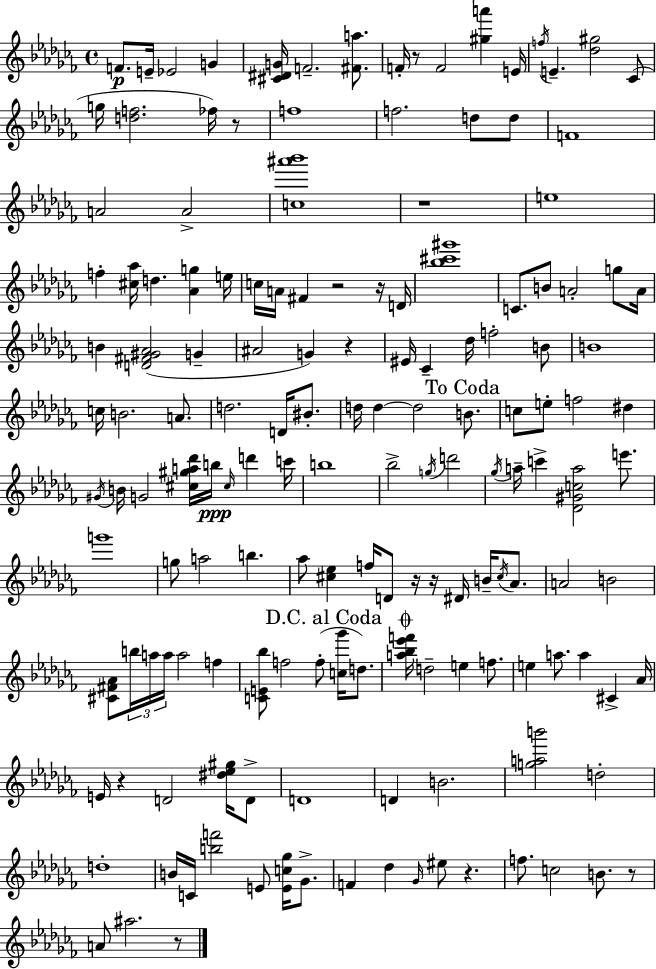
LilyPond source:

{
  \clef treble
  \time 4/4
  \defaultTimeSignature
  \key aes \minor
  f'8.\p e'16-- ees'2 g'4 | <cis' dis' g'>16 f'2.-- <fis' a''>8. | f'16-. r8 f'2 <gis'' a'''>4 e'16 | \acciaccatura { f''16 } e'4.-- <des'' gis''>2 ces'8( | \break g''16 <d'' f''>2. fes''16) r8 | f''1 | f''2. d''8 d''8 | f'1 | \break a'2 a'2-> | <c'' ais''' bes'''>1 | r1 | e''1 | \break f''4-. <cis'' aes''>16 d''4. <aes' g''>4 e''16 | c''16 a'16 fis'4 r2 r16 d'16 | <bes'' cis''' gis'''>1 | c'8. b'8 a'2-. g''8 a'16 | \break b'4 <d' fis' gis' aes'>2( g'4-- | ais'2 g'4) r4 | eis'16 ces'4-- des''16 f''2-. b'8 | b'1 | \break c''16 b'2. a'8. | d''2. d'16 bis'8.-. | d''16 d''4~ d''2 b'8. | \once \override Score.RehearsalMark.break-visibility = #begin-of-line-invisible \once \override Score.RehearsalMark.self-alignment-X = #RIGHT \mark "To Coda" c''8 e''8-. f''2 dis''4 | \break \acciaccatura { gis'16 } b'16 g'2 <cis'' gis'' a'' des'''>16 b''16\ppp \grace { cis''16 } d'''4 c'''16 | b''1 | bes''2-> \acciaccatura { g''16 } d'''2 | \acciaccatura { ges''16 } a''16-- c'''4-> <des' gis' c'' a''>2 e'''8. | \break g'''1 | g''8 a''2 b''4. | aes''8 <cis'' ees''>4 f''16 d'8 r16 r16 dis'16 b'16-- \acciaccatura { cis''16 } aes'8. | a'2 b'2 | \break <cis' fis' aes'>8 \tuplet 3/2 { b''16 a''16 a''16 } a''2 f''4 | <c' e' bes''>8 f''2 f''8-.( <c'' ges'''>16 d''8.) | \once \override Score.RehearsalMark.break-visibility = #begin-of-line-invisible \once \override Score.RehearsalMark.self-alignment-X = #RIGHT \mark "D.C. al Coda" <>^\markup { \musicglyph "scripts.coda" } <a'' bes'' ees''' f'''>16 d''2-- e''4 f''8. | e''4 a''8. a''4 cis'4-> aes'16 | \break e'16 r4 d'2 <dis'' ees'' gis''>16 d'8-> | d'1 | d'4 b'2. | <g'' a'' b'''>2 d''2-. | \break d''1-. | b'16 c'16 <b'' f'''>2 e'8 <e' c'' ges''>16 ges'8.-> | f'4 des''4 \grace { ges'16 } eis''8 r4. | f''8. c''2 b'8. r8 | \break a'8 ais''2. r8 | \bar "|."
}